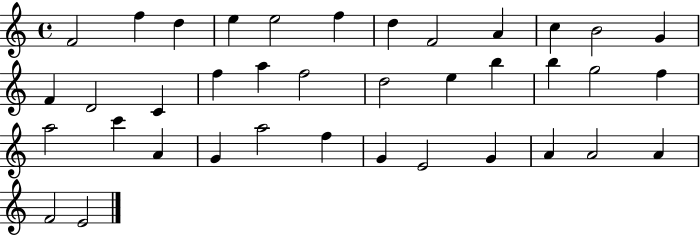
F4/h F5/q D5/q E5/q E5/h F5/q D5/q F4/h A4/q C5/q B4/h G4/q F4/q D4/h C4/q F5/q A5/q F5/h D5/h E5/q B5/q B5/q G5/h F5/q A5/h C6/q A4/q G4/q A5/h F5/q G4/q E4/h G4/q A4/q A4/h A4/q F4/h E4/h